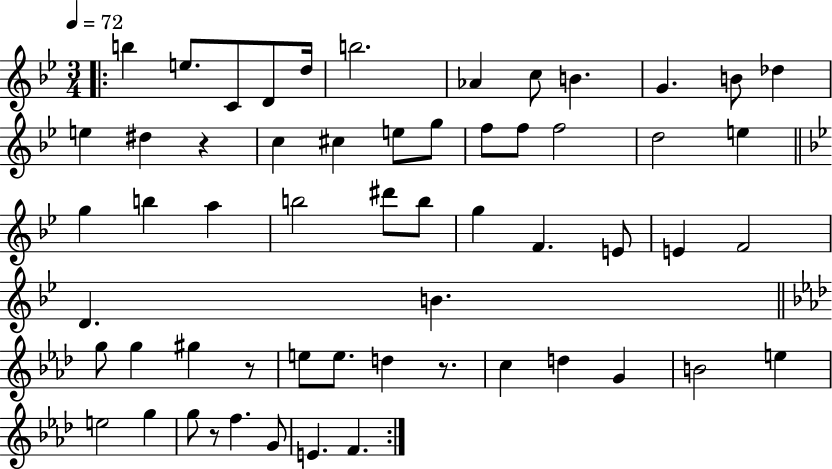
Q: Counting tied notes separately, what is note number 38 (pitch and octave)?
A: G5